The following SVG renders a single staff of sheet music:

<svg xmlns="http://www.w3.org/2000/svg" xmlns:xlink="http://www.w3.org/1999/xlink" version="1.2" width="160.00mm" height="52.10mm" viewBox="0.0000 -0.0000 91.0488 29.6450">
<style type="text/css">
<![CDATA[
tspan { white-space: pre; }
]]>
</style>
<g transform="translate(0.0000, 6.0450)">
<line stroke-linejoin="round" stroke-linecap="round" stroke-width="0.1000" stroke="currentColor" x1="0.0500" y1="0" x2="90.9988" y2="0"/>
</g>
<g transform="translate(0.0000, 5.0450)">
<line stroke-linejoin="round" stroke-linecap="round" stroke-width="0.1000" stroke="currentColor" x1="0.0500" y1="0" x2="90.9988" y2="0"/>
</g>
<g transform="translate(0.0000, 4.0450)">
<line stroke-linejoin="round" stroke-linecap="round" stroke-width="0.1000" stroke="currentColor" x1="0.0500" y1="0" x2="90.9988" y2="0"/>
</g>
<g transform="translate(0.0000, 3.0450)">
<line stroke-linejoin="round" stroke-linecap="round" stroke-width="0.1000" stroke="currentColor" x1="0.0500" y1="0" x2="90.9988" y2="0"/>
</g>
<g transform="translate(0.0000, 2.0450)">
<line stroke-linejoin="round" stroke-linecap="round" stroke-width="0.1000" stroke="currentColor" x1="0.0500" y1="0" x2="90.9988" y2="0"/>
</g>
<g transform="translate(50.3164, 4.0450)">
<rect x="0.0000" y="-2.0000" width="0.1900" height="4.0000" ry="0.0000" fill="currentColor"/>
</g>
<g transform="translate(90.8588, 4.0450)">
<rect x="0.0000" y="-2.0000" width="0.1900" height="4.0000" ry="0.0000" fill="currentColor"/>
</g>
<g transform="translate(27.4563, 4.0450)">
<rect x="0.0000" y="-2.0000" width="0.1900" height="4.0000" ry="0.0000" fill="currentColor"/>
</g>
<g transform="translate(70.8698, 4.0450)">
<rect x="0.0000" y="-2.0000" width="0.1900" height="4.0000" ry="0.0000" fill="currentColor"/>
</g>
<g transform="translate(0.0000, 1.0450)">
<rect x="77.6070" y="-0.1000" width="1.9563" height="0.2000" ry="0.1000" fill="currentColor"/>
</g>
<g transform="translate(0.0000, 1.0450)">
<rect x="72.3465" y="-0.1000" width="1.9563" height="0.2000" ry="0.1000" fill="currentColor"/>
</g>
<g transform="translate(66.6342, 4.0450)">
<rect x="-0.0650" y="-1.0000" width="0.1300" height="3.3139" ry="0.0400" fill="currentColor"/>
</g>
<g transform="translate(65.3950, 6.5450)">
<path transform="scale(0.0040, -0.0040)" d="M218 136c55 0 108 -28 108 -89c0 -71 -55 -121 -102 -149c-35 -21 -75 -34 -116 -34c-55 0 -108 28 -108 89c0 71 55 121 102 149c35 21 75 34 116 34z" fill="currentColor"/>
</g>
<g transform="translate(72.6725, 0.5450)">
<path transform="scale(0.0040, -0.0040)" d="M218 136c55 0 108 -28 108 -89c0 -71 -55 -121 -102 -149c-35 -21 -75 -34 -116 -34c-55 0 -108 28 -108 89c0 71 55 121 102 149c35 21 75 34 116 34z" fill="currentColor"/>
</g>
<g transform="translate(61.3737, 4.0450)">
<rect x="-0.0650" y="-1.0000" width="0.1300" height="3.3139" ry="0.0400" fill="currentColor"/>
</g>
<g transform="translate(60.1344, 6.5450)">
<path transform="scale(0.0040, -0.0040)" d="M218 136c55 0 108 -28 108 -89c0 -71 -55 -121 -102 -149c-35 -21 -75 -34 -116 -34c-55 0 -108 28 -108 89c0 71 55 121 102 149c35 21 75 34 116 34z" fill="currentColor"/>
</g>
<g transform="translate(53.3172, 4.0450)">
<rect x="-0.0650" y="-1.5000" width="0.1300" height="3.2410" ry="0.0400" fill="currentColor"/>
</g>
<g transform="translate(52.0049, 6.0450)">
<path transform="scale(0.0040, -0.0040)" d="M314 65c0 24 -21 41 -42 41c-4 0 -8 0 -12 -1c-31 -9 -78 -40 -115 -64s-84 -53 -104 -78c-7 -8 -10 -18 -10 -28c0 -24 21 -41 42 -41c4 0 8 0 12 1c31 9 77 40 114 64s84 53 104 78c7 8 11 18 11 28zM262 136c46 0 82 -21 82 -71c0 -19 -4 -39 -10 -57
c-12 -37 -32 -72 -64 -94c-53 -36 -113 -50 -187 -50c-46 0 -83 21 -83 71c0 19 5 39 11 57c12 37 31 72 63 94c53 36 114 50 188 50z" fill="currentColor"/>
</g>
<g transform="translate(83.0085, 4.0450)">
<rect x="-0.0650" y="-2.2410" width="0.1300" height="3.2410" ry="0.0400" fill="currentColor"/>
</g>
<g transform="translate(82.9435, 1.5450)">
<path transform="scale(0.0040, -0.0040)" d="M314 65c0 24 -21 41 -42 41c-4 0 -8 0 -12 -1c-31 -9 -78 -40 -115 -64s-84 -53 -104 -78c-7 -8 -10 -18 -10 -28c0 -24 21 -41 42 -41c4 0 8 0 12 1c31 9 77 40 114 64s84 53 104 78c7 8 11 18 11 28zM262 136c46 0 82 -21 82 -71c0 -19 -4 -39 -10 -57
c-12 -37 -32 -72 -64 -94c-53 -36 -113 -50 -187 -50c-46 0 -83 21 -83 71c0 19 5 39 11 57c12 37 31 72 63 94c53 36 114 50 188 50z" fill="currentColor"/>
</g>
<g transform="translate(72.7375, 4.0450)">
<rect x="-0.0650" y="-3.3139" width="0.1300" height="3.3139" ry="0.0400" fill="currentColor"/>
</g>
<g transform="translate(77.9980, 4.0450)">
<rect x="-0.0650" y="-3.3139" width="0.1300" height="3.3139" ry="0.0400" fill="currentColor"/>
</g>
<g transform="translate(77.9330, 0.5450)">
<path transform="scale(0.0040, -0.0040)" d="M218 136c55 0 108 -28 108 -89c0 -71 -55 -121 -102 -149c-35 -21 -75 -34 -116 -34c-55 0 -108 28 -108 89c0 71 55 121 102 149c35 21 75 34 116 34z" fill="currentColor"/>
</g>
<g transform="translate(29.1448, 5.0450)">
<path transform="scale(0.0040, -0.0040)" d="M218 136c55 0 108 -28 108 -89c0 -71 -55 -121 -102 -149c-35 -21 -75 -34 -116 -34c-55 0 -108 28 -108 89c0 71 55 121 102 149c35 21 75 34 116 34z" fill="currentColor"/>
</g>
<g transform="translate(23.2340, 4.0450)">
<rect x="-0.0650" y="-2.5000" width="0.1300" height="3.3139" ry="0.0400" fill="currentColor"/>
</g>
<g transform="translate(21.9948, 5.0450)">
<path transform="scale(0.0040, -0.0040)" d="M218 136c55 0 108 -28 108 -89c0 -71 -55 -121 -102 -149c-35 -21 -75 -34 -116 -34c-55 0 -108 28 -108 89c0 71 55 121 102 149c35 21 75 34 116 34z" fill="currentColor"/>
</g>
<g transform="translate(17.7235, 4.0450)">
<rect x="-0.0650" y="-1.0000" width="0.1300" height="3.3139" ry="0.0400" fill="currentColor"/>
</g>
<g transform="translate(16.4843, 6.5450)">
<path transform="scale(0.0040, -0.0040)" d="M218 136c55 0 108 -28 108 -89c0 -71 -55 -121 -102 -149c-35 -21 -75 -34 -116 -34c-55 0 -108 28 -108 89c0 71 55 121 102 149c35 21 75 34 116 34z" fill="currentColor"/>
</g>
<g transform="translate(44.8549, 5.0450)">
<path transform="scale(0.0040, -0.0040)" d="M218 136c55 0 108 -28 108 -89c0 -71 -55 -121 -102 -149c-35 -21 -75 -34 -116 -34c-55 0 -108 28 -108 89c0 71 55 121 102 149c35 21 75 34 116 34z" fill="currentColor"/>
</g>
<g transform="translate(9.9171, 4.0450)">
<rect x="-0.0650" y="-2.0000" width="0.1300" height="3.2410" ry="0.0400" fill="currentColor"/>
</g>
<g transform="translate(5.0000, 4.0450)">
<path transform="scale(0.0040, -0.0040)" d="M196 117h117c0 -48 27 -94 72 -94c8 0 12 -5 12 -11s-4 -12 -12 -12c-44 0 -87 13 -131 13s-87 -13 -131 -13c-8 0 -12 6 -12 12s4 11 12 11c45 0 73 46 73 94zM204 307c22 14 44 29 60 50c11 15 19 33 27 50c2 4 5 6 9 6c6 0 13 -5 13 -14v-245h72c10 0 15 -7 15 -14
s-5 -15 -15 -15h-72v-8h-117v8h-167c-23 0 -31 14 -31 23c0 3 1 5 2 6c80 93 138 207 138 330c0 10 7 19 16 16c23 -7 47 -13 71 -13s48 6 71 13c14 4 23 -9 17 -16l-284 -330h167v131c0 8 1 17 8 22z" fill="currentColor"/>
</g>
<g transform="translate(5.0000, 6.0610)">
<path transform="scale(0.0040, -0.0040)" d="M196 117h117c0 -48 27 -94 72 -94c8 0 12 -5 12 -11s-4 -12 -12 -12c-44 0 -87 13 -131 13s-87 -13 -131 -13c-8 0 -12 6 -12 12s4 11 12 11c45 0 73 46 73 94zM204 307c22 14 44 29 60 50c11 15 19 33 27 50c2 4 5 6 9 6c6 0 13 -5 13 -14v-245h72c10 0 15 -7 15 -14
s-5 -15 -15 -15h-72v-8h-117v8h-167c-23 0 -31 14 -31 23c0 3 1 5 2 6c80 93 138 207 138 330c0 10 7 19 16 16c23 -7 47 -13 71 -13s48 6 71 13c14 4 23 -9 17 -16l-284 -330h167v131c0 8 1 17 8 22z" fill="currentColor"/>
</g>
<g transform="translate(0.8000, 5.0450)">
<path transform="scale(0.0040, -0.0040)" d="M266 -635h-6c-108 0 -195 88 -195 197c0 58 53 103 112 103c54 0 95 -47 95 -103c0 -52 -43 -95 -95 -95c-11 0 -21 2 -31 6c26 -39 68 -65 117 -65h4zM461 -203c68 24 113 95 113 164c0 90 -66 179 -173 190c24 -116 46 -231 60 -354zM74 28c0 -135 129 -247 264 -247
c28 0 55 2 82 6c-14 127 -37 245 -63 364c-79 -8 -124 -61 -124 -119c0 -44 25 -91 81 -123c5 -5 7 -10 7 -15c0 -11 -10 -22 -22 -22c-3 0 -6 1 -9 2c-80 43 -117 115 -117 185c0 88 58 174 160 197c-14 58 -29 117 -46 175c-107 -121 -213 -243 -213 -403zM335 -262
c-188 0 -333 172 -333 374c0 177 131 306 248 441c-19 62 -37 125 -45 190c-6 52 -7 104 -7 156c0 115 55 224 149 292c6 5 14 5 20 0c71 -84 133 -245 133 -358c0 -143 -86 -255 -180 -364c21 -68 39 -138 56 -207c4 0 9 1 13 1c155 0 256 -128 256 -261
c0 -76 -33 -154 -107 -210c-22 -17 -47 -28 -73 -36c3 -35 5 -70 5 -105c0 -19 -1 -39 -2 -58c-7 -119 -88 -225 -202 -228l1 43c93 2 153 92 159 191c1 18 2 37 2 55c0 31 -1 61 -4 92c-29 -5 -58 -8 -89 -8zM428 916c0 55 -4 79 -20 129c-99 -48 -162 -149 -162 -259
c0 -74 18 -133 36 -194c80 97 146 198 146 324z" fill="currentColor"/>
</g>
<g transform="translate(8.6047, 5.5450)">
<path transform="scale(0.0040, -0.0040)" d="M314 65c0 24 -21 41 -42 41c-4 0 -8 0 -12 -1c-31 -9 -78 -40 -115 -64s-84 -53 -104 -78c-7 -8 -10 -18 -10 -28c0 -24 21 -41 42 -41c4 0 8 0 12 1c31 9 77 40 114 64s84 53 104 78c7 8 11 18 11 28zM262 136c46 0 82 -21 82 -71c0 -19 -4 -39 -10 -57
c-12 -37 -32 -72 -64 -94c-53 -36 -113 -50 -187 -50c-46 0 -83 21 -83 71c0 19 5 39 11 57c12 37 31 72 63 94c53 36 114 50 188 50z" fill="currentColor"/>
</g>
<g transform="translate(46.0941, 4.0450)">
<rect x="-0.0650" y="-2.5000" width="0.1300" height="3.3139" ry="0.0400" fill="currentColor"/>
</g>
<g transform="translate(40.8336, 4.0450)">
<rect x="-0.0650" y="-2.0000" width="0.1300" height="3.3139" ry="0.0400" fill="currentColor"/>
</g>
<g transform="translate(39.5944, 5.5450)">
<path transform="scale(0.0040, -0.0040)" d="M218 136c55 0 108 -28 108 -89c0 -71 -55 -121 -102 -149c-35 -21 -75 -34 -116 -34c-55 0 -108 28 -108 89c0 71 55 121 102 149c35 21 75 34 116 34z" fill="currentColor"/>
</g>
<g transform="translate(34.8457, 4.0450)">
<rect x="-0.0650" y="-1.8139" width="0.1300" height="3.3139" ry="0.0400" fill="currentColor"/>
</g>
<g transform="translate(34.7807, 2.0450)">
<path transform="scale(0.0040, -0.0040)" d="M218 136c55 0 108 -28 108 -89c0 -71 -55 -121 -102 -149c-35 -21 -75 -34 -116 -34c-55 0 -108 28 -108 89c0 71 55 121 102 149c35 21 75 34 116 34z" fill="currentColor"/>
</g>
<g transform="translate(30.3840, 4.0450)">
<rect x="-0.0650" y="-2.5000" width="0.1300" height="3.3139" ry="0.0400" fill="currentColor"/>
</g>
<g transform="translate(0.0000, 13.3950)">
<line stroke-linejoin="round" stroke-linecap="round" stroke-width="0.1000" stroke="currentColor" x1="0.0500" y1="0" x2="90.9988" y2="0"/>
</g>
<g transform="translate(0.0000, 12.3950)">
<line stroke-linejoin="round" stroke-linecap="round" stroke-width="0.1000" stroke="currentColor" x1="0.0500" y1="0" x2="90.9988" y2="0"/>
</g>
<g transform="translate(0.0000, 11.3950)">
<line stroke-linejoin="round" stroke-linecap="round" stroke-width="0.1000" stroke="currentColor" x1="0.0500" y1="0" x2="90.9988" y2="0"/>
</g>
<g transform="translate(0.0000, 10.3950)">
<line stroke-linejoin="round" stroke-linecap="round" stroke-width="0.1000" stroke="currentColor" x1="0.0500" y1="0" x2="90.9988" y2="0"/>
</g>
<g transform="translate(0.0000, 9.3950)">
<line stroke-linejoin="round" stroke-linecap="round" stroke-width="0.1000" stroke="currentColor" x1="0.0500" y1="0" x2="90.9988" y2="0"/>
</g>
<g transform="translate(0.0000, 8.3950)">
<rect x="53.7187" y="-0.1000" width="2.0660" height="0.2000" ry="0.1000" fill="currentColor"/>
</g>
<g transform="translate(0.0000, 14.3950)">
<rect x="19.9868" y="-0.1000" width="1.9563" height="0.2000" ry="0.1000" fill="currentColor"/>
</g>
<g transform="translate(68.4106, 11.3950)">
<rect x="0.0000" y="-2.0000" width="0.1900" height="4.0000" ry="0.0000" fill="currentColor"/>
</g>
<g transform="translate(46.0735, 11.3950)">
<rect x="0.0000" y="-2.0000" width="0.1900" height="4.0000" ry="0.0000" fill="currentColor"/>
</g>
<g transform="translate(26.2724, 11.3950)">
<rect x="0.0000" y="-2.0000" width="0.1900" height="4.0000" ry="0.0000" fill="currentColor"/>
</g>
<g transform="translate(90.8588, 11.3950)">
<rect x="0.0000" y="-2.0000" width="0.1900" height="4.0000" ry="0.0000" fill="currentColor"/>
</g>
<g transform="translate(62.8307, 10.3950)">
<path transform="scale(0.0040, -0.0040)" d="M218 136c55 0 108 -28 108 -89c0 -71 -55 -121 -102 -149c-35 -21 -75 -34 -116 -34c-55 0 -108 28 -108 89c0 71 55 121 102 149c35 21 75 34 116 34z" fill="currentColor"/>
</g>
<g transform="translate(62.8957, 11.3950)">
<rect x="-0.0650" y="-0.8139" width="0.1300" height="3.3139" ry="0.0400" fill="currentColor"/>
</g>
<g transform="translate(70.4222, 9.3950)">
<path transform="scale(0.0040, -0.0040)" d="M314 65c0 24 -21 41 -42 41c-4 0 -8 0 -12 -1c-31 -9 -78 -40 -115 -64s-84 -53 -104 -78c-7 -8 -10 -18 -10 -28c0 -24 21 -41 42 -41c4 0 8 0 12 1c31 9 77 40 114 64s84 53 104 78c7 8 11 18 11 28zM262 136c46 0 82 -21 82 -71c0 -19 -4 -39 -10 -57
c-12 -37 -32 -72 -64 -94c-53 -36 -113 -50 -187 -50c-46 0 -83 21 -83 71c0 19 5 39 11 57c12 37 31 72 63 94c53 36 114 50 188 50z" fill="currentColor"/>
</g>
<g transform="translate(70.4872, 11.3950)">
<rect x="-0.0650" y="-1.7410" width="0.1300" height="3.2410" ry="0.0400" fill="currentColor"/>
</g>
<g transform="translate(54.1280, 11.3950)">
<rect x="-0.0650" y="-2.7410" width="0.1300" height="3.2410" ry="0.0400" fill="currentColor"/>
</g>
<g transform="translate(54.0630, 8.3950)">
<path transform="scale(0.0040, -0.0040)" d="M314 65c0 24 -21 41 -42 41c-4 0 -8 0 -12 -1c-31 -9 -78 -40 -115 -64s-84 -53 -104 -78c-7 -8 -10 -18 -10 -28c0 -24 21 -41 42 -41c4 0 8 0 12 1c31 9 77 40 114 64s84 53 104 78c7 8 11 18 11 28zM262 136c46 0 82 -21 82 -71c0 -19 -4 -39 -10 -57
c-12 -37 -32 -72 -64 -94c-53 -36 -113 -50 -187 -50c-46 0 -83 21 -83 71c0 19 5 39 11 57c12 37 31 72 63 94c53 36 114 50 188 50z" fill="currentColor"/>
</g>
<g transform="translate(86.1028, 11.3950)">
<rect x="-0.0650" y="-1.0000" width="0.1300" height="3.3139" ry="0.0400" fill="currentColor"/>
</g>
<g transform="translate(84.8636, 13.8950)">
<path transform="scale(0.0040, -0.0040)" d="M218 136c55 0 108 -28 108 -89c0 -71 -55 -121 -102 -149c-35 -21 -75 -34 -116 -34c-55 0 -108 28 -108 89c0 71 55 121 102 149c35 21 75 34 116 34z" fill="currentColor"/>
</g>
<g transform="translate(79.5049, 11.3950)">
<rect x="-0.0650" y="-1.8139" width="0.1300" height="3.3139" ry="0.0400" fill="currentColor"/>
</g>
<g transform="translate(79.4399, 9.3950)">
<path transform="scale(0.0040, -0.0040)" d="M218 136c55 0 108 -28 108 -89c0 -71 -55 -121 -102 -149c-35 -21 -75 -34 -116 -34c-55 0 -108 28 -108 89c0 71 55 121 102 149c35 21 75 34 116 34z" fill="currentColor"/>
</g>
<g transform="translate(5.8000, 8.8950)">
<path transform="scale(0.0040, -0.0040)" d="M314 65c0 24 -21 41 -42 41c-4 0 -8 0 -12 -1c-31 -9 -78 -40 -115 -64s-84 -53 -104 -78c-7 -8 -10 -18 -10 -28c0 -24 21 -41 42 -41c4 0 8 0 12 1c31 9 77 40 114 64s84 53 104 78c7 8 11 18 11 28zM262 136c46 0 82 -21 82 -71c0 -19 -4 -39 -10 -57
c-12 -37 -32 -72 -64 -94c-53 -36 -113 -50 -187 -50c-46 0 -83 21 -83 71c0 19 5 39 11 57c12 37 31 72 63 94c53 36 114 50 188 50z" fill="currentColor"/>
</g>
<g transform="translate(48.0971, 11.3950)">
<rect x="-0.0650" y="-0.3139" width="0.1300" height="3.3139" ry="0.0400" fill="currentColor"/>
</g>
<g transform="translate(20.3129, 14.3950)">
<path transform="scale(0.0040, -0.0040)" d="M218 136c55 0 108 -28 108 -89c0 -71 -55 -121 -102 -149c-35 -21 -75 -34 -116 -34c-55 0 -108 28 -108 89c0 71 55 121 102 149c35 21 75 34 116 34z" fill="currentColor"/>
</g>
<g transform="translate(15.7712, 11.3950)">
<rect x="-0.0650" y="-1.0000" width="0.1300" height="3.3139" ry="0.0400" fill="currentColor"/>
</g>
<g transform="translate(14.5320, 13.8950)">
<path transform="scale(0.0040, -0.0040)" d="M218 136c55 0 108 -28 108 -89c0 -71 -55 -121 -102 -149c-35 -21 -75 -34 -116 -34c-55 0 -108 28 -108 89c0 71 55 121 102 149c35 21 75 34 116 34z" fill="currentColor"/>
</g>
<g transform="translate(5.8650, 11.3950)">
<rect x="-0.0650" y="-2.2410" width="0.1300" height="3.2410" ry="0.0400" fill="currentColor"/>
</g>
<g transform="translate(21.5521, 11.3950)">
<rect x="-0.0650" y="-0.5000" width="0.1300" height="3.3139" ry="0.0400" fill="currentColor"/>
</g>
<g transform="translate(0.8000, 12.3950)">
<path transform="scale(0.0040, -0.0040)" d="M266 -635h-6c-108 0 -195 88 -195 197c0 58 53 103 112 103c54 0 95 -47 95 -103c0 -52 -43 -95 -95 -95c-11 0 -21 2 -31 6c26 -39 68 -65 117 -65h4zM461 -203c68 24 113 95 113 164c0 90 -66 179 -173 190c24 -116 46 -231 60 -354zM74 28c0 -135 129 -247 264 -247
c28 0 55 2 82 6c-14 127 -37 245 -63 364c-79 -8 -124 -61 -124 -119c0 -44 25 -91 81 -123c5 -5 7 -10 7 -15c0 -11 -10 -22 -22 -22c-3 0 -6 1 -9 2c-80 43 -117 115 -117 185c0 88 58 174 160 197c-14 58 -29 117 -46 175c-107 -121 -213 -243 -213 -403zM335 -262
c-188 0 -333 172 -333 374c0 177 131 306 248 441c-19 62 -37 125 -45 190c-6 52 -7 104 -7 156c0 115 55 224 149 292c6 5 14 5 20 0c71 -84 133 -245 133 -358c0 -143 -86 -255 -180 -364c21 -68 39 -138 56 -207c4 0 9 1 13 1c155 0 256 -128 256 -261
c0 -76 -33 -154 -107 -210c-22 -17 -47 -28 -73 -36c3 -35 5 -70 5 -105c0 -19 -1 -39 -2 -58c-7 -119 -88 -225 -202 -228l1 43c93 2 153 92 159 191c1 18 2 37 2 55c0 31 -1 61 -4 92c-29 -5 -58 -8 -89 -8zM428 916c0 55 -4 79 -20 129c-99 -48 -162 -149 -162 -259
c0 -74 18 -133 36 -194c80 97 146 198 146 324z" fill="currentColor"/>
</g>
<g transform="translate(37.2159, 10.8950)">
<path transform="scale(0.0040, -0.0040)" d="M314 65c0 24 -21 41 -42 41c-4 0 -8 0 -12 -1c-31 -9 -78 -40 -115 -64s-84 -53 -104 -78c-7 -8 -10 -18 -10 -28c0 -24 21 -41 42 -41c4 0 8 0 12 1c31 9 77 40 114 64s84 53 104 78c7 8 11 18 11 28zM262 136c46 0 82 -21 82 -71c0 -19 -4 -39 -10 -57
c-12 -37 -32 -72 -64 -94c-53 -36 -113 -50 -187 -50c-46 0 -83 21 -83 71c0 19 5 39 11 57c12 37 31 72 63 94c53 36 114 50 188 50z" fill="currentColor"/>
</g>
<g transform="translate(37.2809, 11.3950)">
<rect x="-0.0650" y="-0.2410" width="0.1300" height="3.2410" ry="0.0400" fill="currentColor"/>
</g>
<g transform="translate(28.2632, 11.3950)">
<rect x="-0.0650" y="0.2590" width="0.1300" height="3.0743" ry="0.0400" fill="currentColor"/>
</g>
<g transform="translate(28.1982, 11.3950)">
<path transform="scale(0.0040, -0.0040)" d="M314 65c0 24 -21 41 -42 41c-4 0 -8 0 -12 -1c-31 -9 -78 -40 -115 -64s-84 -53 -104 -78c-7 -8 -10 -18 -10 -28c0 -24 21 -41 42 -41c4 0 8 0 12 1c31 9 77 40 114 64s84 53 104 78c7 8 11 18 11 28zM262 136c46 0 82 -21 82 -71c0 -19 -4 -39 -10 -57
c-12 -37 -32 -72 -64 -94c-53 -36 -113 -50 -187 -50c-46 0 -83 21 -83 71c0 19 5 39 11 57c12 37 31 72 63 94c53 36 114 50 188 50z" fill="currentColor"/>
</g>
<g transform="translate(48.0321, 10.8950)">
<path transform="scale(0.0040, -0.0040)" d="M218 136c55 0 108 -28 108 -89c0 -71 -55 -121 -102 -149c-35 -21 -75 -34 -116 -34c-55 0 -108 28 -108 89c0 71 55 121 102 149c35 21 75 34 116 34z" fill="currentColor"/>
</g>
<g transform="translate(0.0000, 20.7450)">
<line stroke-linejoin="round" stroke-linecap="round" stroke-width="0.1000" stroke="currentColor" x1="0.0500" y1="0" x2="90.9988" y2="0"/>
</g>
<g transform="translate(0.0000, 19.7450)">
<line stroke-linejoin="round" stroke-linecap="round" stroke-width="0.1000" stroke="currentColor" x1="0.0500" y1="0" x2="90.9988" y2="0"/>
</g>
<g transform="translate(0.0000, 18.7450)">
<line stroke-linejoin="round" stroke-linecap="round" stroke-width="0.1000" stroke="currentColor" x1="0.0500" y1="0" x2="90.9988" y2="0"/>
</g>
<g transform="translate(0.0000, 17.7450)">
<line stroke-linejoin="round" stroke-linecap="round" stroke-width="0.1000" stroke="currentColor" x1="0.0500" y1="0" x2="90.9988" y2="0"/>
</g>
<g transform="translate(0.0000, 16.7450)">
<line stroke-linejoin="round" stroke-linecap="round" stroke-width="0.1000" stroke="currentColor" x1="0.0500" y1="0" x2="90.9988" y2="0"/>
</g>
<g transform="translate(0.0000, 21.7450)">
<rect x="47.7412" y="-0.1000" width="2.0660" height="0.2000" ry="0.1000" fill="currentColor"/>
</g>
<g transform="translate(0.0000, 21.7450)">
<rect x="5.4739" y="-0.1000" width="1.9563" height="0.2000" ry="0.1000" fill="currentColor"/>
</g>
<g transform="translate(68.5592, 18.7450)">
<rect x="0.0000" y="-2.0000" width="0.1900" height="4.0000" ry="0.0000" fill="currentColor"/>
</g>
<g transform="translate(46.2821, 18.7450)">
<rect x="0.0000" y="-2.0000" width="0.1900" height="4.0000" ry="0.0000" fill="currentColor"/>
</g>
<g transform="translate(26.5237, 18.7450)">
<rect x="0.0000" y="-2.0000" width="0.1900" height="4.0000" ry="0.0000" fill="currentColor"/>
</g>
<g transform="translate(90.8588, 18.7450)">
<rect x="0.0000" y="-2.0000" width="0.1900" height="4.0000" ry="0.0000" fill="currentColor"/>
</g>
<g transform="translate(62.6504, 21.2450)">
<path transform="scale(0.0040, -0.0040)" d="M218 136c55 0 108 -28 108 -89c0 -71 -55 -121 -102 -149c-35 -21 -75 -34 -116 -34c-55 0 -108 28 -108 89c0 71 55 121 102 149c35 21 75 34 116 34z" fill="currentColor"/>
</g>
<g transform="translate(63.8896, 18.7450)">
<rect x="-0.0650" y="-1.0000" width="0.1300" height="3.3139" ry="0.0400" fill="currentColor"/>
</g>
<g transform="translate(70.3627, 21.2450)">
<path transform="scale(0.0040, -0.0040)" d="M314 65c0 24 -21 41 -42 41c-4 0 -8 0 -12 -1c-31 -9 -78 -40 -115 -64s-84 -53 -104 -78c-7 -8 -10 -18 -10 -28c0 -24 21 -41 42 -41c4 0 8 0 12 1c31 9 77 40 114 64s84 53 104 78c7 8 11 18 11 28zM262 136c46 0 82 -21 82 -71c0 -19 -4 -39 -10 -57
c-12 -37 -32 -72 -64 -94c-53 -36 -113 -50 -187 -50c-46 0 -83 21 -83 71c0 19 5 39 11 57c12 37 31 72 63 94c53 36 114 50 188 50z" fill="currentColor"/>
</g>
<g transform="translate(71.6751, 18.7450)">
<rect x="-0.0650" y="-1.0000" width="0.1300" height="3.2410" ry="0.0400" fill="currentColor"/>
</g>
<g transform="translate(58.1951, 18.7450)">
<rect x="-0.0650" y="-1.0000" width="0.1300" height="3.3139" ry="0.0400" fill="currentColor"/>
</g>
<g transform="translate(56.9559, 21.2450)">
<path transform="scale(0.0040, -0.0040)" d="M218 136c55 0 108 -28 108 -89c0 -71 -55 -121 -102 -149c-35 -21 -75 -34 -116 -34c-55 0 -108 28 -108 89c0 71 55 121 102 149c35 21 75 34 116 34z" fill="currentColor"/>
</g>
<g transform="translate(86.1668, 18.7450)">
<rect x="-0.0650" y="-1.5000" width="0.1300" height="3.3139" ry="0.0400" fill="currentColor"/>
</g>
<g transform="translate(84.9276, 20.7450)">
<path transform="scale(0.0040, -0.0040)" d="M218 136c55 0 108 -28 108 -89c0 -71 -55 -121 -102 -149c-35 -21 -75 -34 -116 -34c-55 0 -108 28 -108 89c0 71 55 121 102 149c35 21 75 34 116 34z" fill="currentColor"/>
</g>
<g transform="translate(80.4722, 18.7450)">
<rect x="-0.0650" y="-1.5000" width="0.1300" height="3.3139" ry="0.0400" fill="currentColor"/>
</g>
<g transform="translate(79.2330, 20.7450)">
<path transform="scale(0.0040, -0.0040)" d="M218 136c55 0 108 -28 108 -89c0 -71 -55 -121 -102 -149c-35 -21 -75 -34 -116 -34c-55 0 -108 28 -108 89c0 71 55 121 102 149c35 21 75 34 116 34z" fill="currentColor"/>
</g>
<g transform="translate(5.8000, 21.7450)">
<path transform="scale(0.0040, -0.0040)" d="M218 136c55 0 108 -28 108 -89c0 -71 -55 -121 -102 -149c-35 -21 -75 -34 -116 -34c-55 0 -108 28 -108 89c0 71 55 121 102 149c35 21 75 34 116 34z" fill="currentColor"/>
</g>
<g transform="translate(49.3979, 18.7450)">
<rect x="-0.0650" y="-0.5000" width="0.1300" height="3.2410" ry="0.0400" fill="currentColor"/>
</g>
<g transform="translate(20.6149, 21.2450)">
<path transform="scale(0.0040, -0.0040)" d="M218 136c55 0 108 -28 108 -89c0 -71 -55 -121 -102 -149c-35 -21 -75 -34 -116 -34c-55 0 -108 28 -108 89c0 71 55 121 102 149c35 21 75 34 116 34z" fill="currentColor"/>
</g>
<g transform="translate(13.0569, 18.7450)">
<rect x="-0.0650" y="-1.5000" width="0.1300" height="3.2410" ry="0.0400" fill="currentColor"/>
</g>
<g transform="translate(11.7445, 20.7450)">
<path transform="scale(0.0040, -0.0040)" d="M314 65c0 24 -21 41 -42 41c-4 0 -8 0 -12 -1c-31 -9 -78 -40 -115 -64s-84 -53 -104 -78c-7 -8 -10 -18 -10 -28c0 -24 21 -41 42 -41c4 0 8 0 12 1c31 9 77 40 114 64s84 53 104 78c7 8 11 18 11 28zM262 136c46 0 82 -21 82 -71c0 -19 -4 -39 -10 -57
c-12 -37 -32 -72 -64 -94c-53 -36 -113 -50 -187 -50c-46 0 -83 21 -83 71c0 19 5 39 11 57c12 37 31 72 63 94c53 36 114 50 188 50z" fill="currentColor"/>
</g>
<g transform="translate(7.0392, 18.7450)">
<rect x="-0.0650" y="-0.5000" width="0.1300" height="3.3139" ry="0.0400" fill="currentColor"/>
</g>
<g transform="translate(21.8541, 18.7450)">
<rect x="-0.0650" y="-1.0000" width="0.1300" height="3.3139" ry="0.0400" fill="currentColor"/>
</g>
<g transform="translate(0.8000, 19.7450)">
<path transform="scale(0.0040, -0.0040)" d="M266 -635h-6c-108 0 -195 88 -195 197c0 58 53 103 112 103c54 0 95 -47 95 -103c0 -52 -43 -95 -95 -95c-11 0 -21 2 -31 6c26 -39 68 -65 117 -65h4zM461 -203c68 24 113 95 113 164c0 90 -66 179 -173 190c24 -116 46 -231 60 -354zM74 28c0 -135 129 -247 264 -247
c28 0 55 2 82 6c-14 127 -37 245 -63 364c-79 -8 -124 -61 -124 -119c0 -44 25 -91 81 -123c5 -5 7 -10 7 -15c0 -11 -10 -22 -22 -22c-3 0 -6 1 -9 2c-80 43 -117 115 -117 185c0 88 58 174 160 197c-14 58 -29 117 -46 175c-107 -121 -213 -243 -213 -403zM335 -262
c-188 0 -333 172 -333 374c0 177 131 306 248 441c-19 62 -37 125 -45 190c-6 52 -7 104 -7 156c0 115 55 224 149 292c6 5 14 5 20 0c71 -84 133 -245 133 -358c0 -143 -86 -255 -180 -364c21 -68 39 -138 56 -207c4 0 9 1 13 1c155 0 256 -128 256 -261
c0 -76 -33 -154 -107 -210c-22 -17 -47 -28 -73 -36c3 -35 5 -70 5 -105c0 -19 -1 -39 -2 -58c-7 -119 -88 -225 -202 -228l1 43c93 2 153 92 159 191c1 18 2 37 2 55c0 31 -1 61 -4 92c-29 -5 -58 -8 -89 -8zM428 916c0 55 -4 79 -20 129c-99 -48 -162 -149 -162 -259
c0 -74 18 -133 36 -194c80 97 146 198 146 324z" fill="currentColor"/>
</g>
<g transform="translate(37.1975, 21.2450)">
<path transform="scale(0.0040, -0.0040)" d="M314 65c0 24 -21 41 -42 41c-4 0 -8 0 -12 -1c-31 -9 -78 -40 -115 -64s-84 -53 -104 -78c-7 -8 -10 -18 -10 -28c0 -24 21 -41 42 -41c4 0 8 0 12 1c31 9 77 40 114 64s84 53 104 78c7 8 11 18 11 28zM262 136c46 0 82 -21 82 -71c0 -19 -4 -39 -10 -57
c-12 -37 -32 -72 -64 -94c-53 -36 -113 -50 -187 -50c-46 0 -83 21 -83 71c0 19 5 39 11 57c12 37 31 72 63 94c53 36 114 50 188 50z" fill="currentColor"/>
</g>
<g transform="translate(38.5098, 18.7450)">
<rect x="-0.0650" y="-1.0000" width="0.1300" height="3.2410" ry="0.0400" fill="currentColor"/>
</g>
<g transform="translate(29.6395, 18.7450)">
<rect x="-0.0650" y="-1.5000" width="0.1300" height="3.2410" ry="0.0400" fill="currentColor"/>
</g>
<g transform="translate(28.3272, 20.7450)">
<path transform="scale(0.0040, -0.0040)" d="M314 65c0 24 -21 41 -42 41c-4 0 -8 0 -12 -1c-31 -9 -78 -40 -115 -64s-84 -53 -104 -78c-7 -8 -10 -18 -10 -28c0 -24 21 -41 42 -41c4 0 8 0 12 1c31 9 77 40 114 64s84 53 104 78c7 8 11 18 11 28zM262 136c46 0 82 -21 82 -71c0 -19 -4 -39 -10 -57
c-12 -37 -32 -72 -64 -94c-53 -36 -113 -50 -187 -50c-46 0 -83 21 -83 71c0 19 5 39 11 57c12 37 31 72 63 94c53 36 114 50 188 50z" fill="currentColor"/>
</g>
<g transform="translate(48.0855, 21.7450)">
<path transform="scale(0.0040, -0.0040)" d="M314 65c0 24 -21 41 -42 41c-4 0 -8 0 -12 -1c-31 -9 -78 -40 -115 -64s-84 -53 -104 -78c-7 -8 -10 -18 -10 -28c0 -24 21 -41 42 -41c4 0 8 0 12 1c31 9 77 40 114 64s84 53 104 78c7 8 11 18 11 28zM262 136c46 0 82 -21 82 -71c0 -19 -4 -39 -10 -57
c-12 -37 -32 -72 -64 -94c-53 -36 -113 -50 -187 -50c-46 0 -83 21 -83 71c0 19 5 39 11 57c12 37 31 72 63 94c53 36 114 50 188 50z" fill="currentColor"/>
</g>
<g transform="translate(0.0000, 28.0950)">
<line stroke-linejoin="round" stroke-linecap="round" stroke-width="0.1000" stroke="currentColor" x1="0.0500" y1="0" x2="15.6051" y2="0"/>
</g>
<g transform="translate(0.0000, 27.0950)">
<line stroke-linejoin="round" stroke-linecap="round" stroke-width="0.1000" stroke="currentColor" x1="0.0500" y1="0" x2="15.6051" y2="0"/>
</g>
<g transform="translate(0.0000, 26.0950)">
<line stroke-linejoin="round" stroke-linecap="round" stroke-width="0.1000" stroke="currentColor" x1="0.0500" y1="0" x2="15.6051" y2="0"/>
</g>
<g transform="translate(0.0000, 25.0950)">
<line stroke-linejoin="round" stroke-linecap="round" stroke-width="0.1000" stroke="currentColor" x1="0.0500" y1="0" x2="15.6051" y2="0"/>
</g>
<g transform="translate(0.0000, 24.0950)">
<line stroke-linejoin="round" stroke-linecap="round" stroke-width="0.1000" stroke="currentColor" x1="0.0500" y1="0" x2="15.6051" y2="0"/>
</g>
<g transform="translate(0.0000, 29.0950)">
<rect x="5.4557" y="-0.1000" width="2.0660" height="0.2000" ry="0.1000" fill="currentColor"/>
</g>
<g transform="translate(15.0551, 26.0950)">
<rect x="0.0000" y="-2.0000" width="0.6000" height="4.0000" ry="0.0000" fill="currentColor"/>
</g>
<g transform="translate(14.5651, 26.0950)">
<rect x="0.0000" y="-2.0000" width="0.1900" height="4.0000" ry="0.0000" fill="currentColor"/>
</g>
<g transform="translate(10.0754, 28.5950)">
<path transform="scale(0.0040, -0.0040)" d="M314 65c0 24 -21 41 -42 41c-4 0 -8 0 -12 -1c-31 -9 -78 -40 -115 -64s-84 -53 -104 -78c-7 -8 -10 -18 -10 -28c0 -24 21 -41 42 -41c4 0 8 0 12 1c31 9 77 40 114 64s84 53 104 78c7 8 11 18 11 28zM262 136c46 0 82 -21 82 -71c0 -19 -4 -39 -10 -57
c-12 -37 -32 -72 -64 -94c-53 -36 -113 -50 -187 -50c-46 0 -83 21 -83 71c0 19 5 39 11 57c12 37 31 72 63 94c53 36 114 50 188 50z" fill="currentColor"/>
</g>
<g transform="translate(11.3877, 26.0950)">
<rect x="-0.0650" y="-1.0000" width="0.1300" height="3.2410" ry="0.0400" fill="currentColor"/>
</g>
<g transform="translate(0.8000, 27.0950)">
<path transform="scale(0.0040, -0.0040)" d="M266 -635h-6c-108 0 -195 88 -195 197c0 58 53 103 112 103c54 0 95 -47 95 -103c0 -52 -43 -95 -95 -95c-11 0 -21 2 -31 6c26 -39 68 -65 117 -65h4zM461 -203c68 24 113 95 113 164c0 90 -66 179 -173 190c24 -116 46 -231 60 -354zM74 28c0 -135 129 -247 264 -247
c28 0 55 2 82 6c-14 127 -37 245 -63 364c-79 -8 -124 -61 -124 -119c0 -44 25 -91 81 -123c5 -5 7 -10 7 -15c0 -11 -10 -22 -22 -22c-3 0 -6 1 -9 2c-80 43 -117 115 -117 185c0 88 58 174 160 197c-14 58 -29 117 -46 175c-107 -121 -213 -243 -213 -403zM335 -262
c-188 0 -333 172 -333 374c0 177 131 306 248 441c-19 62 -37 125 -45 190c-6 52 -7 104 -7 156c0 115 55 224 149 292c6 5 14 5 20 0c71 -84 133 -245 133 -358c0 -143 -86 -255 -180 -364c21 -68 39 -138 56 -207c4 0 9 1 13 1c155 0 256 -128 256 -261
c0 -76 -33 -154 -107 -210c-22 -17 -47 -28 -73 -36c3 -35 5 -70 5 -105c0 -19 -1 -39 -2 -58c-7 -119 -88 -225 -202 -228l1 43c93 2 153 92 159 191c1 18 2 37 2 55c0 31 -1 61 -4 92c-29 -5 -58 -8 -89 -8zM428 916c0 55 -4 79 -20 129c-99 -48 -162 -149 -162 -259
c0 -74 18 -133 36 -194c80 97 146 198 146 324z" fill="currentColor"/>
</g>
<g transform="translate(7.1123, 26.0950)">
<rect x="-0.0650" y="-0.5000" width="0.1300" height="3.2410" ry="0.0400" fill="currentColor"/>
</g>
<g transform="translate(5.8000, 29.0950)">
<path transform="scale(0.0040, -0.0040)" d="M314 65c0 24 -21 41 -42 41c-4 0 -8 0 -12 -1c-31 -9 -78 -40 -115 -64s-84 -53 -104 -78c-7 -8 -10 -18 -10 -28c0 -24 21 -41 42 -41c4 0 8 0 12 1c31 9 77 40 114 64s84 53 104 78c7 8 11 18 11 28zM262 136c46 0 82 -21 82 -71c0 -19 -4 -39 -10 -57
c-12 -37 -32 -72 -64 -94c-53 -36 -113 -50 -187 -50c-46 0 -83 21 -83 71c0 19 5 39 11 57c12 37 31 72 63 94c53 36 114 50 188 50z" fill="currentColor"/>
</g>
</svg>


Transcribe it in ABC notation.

X:1
T:
M:4/4
L:1/8
K:C
F4 D2 G2 | G2 f2 F2 G2 | E4 D2 D2 | b2 b2 g4 |
g4 D2 C2 | B4 c4 | c2 a4 d2 | f4 f2 D2 |
C2 E4 D2 | E4 D4 | C4 D2 D2 | D4 E2 E2 |
C4 D4 |]